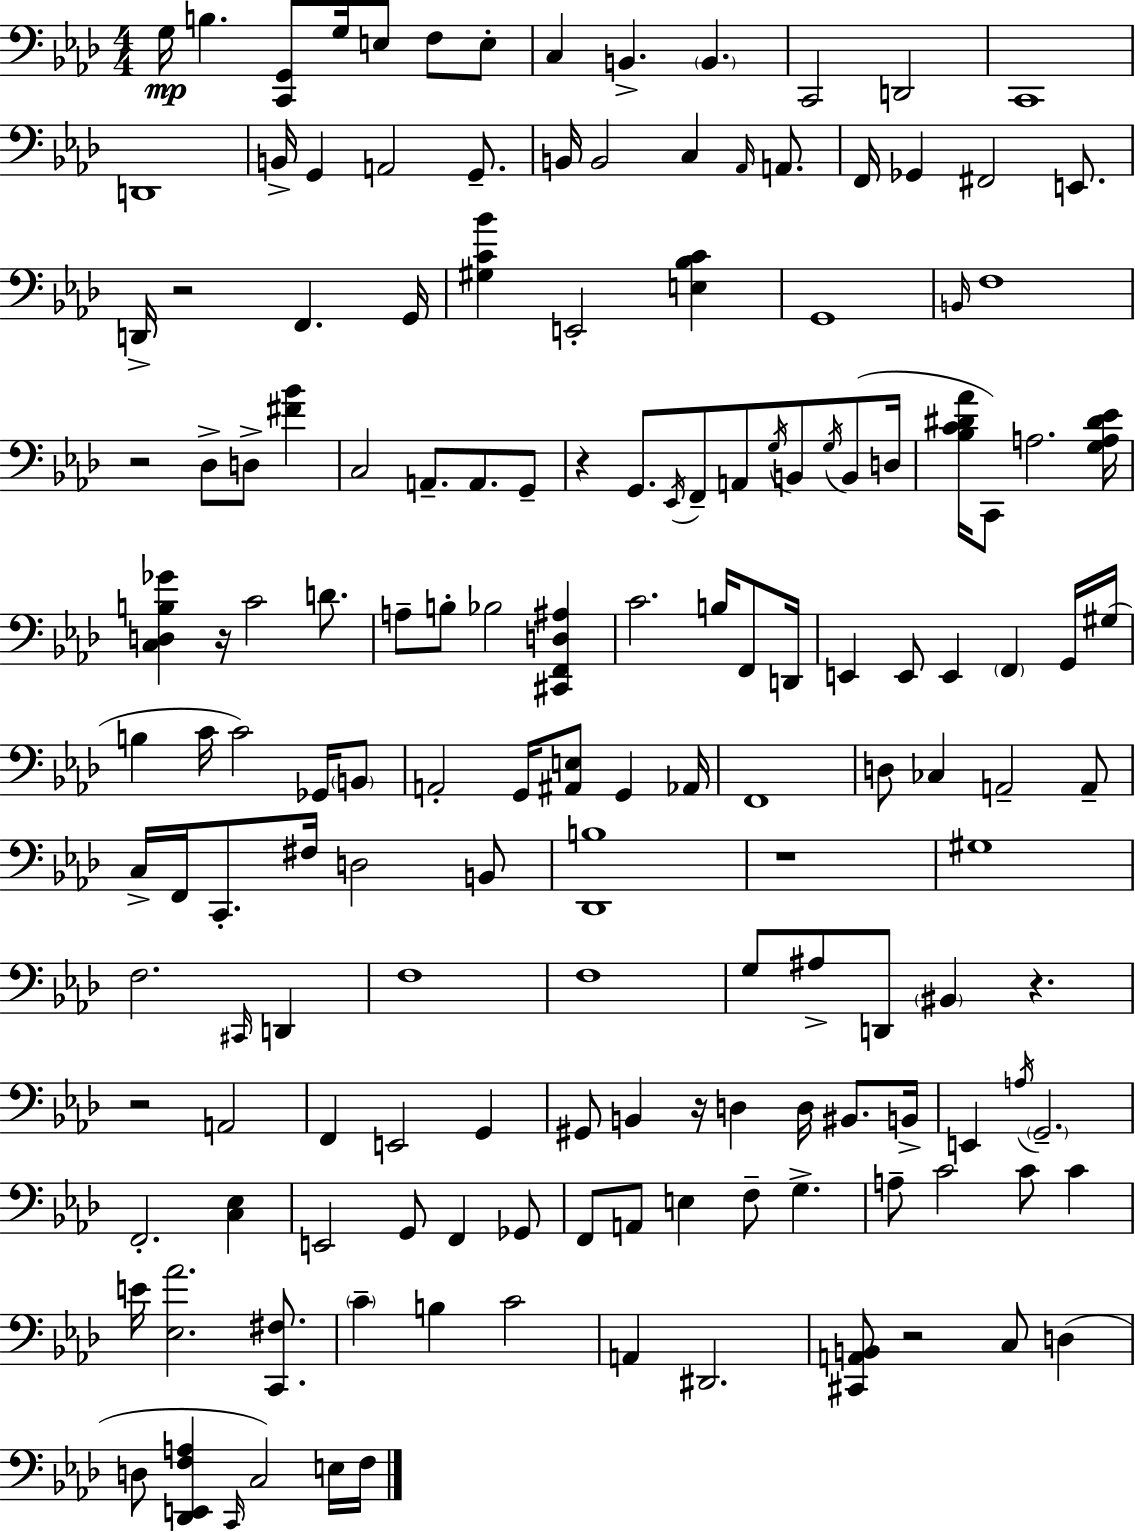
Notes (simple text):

G3/s B3/q. [C2,G2]/e G3/s E3/e F3/e E3/e C3/q B2/q. B2/q. C2/h D2/h C2/w D2/w B2/s G2/q A2/h G2/e. B2/s B2/h C3/q {Ab2/s} A2/e. F2/s Gb2/q F#2/h E2/e. D2/s R/h F2/q. G2/s [G#3,C4,Bb4]/q E2/h [E3,Bb3,C4]/q G2/w {B2/s} F3/w R/h Db3/e D3/e [F#4,Bb4]/q C3/h A2/e. A2/e. G2/e R/q G2/e. {Eb2/s} F2/e A2/e {G3/s} B2/e {G3/s} B2/e D3/s [Bb3,C4,D#4,Ab4]/s C2/e A3/h. [G3,A3,D#4,Eb4]/s [C3,D3,B3,Gb4]/q R/s C4/h D4/e. A3/e B3/e Bb3/h [C#2,F2,D3,A#3]/q C4/h. B3/s F2/e D2/s E2/q E2/e E2/q F2/q G2/s G#3/s B3/q C4/s C4/h Gb2/s B2/e A2/h G2/s [A#2,E3]/e G2/q Ab2/s F2/w D3/e Cb3/q A2/h A2/e C3/s F2/s C2/e. F#3/s D3/h B2/e [Db2,B3]/w R/w G#3/w F3/h. {C#2/s} D2/q F3/w F3/w G3/e A#3/e D2/e B#2/q R/q. R/h A2/h F2/q E2/h G2/q G#2/e B2/q R/s D3/q D3/s B#2/e. B2/s E2/q {A3/s} G2/h. F2/h. [C3,Eb3]/q E2/h G2/e F2/q Gb2/e F2/e A2/e E3/q F3/e G3/q. A3/e C4/h C4/e C4/q E4/s [Eb3,Ab4]/h. [C2,F#3]/e. C4/q B3/q C4/h A2/q D#2/h. [C#2,A2,B2]/e R/h C3/e D3/q D3/e [Db2,E2,F3,A3]/q {C2/s} C3/h E3/s F3/s